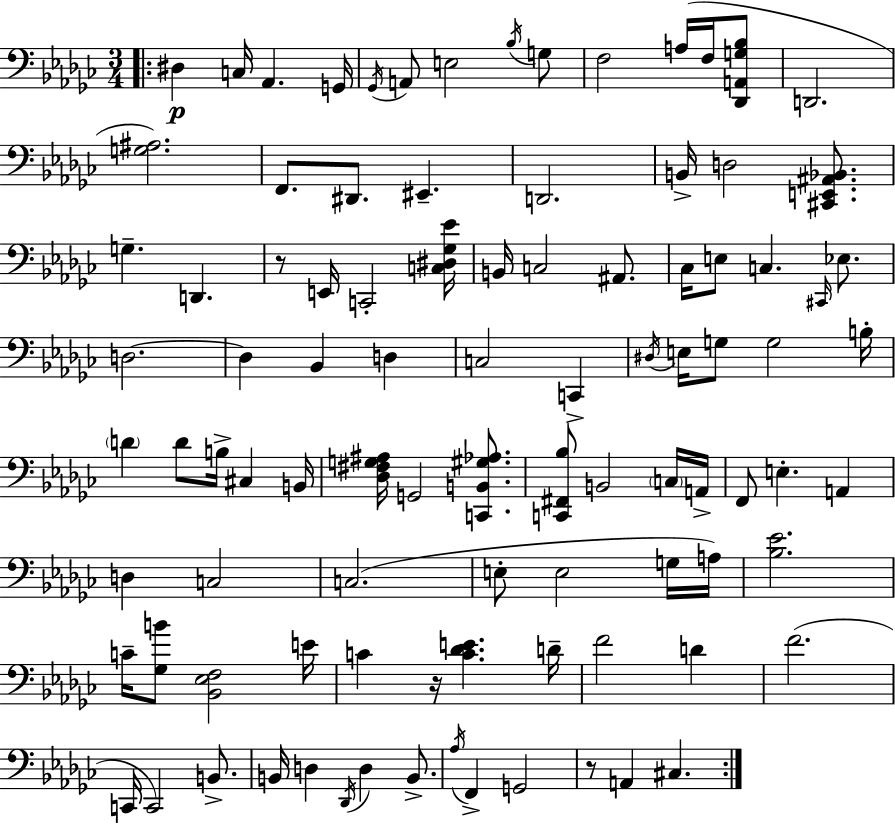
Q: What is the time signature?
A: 3/4